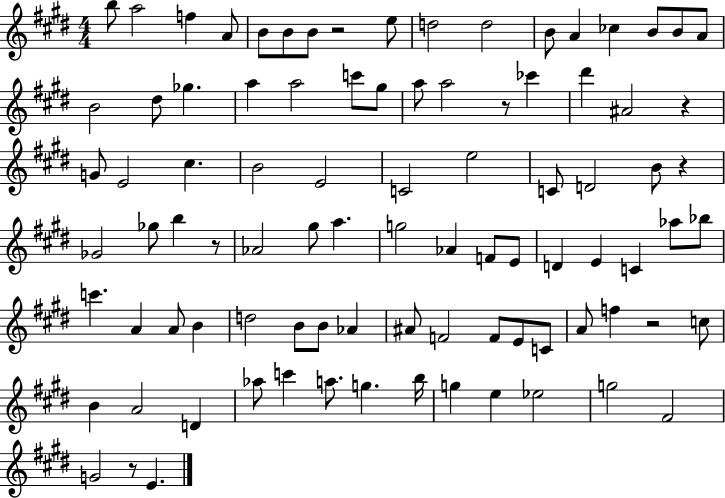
{
  \clef treble
  \numericTimeSignature
  \time 4/4
  \key e \major
  b''8 a''2 f''4 a'8 | b'8 b'8 b'8 r2 e''8 | d''2 d''2 | b'8 a'4 ces''4 b'8 b'8 a'8 | \break b'2 dis''8 ges''4. | a''4 a''2 c'''8 gis''8 | a''8 a''2 r8 ces'''4 | dis'''4 ais'2 r4 | \break g'8 e'2 cis''4. | b'2 e'2 | c'2 e''2 | c'8 d'2 b'8 r4 | \break ges'2 ges''8 b''4 r8 | aes'2 gis''8 a''4. | g''2 aes'4 f'8 e'8 | d'4 e'4 c'4 aes''8 bes''8 | \break c'''4. a'4 a'8 b'4 | d''2 b'8 b'8 aes'4 | ais'8 f'2 f'8 e'8 c'8 | a'8 f''4 r2 c''8 | \break b'4 a'2 d'4 | aes''8 c'''4 a''8. g''4. b''16 | g''4 e''4 ees''2 | g''2 fis'2 | \break g'2 r8 e'4. | \bar "|."
}